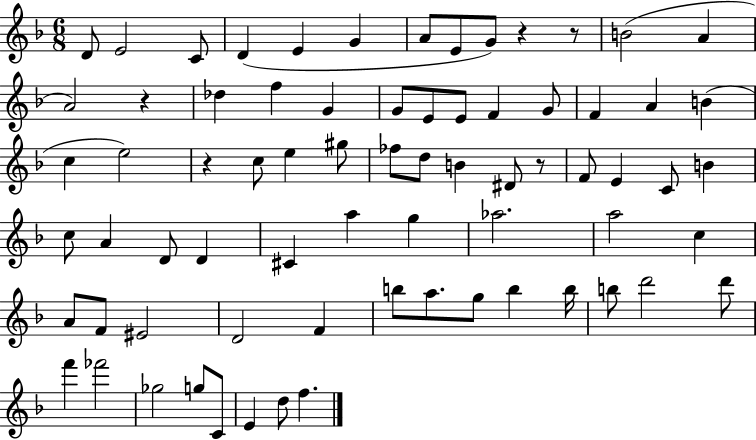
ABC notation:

X:1
T:
M:6/8
L:1/8
K:F
D E4 C | (D2 E2 G2 | A E G) z2 z | (=B4 A2 |
A4) z2 | _d2 f2 G2 | G E E F2 G | F2 A2 (=B2 |
c2 e4) | z2 c e2 ^g | _f d =B2 ^D z | F E2 C =B2 |
c A2 D D2 | ^C2 a2 g2 | _a6 | a4 c2 |
A F ^E4 | D4 F2 | =b a3/2 g =b2 =b/2 | =b d'4 d' |
f'2 _f'4 | _g4 =g C | E2 d f3 |]